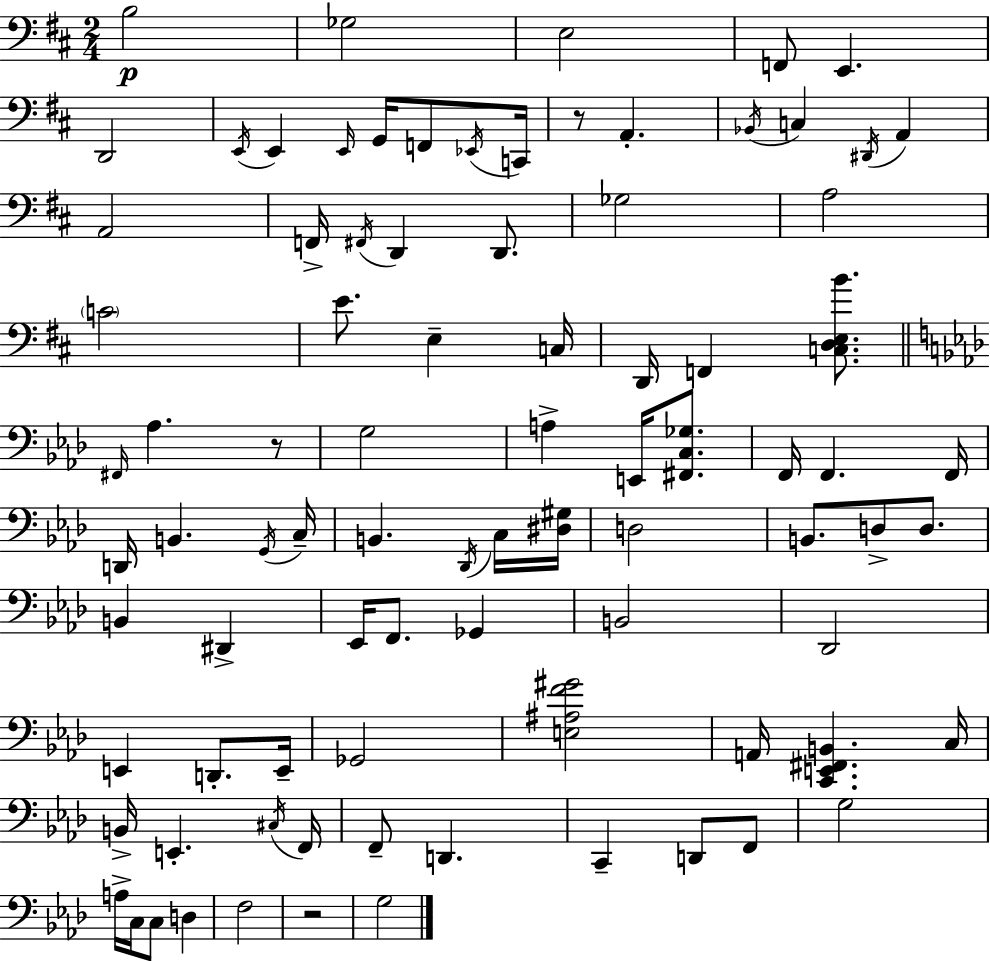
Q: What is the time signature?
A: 2/4